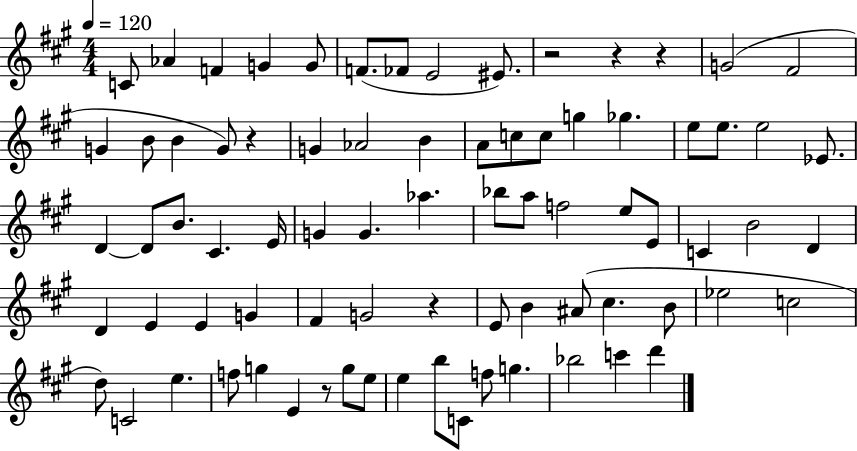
C4/e Ab4/q F4/q G4/q G4/e F4/e. Fb4/e E4/h E#4/e. R/h R/q R/q G4/h F#4/h G4/q B4/e B4/q G4/e R/q G4/q Ab4/h B4/q A4/e C5/e C5/e G5/q Gb5/q. E5/e E5/e. E5/h Eb4/e. D4/q D4/e B4/e. C#4/q. E4/s G4/q G4/q. Ab5/q. Bb5/e A5/e F5/h E5/e E4/e C4/q B4/h D4/q D4/q E4/q E4/q G4/q F#4/q G4/h R/q E4/e B4/q A#4/e C#5/q. B4/e Eb5/h C5/h D5/e C4/h E5/q. F5/e G5/q E4/q R/e G5/e E5/e E5/q B5/e C4/e F5/e G5/q. Bb5/h C6/q D6/q